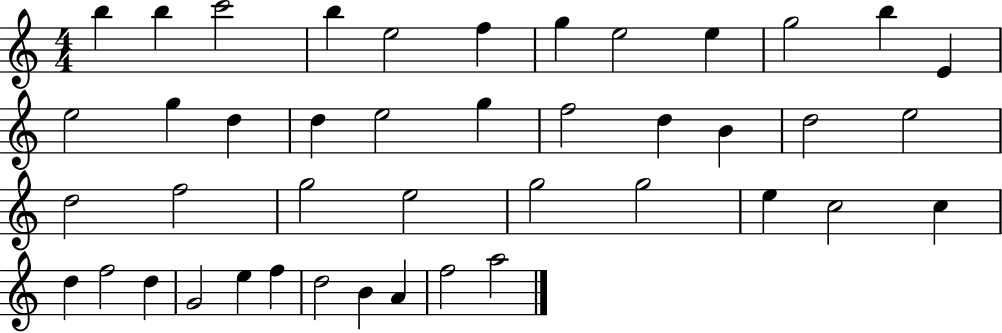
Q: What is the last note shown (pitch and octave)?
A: A5